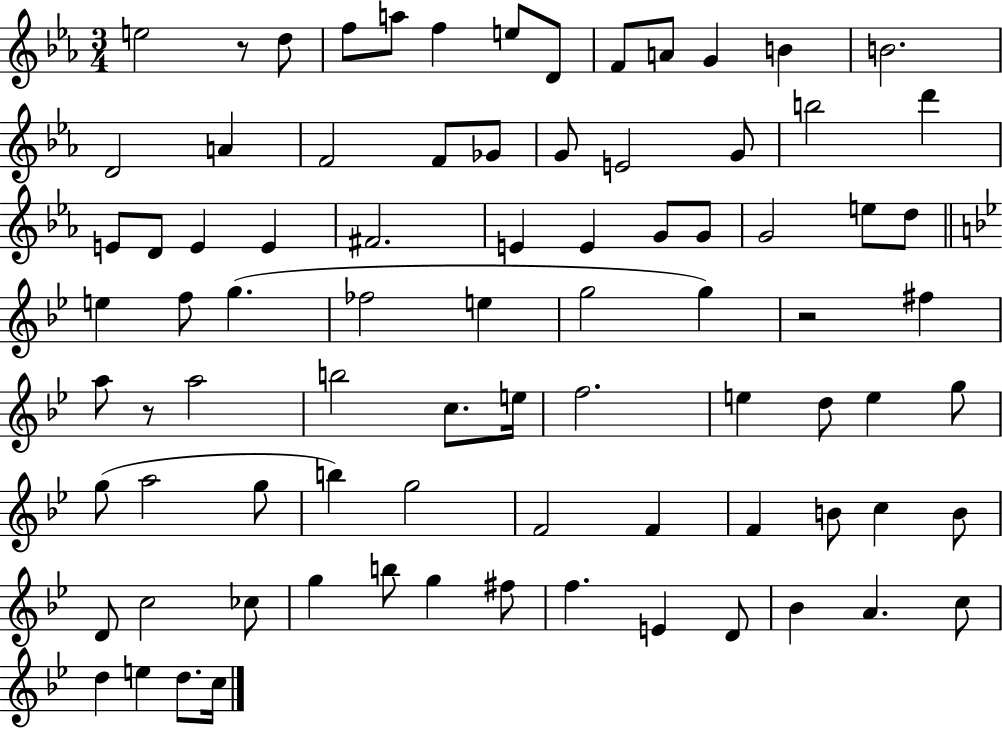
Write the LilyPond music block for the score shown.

{
  \clef treble
  \numericTimeSignature
  \time 3/4
  \key ees \major
  e''2 r8 d''8 | f''8 a''8 f''4 e''8 d'8 | f'8 a'8 g'4 b'4 | b'2. | \break d'2 a'4 | f'2 f'8 ges'8 | g'8 e'2 g'8 | b''2 d'''4 | \break e'8 d'8 e'4 e'4 | fis'2. | e'4 e'4 g'8 g'8 | g'2 e''8 d''8 | \break \bar "||" \break \key bes \major e''4 f''8 g''4.( | fes''2 e''4 | g''2 g''4) | r2 fis''4 | \break a''8 r8 a''2 | b''2 c''8. e''16 | f''2. | e''4 d''8 e''4 g''8 | \break g''8( a''2 g''8 | b''4) g''2 | f'2 f'4 | f'4 b'8 c''4 b'8 | \break d'8 c''2 ces''8 | g''4 b''8 g''4 fis''8 | f''4. e'4 d'8 | bes'4 a'4. c''8 | \break d''4 e''4 d''8. c''16 | \bar "|."
}